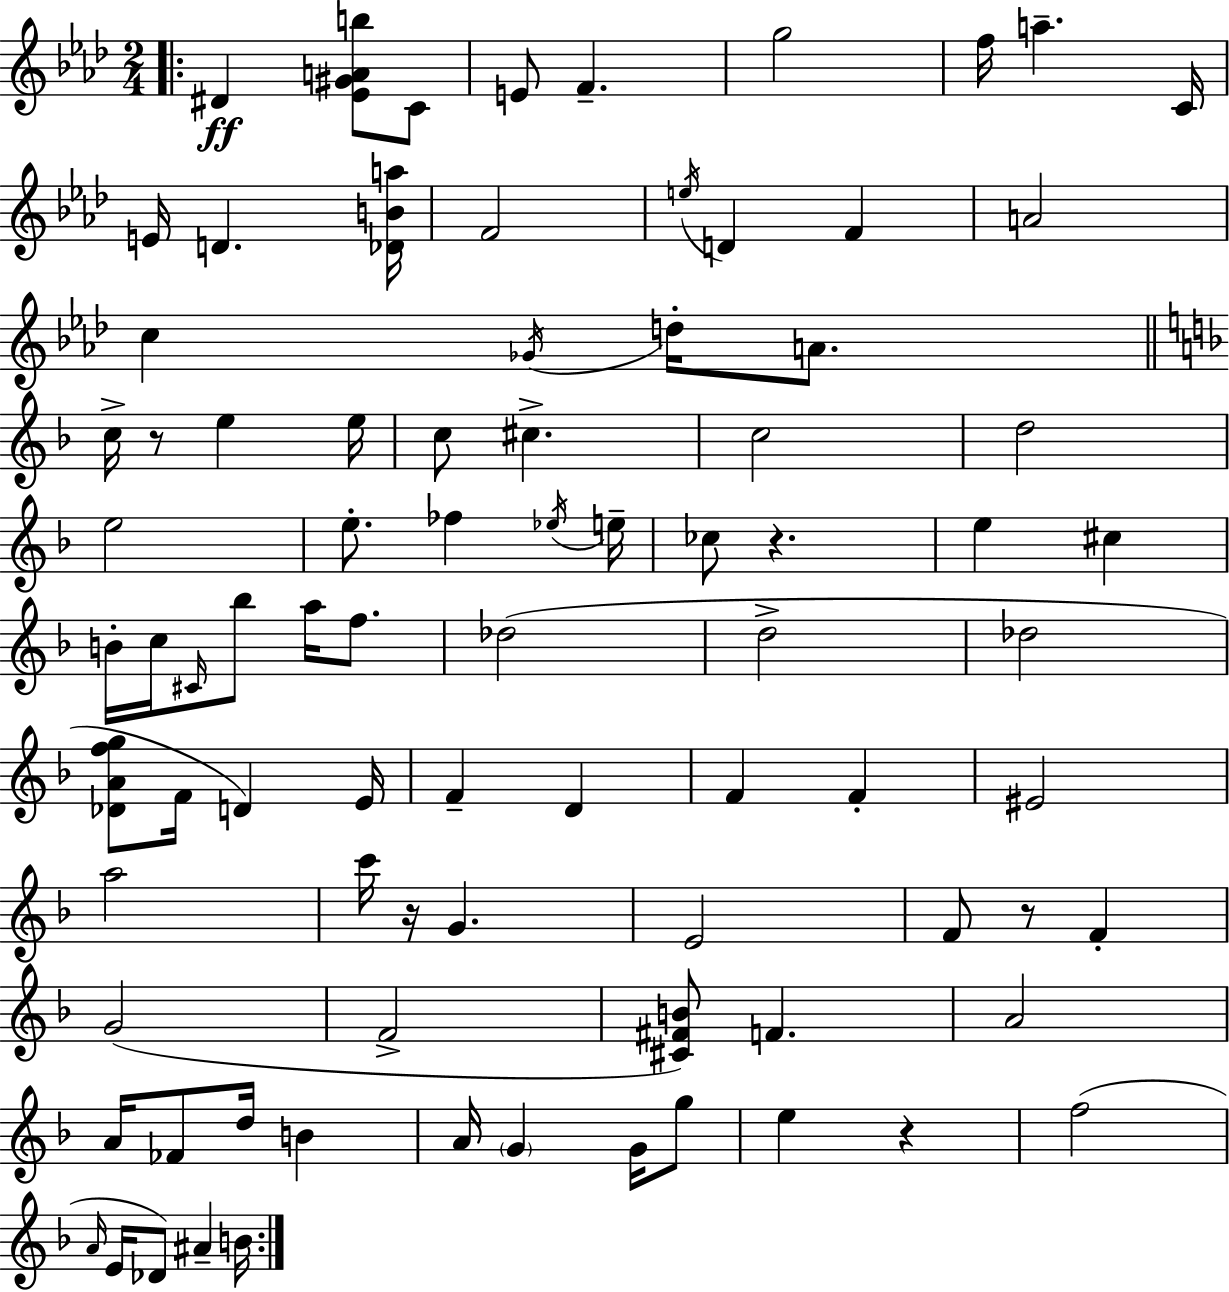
X:1
T:
M:2/4
L:1/8
K:Fm
|: !ff!^D2 [E^G=A=b] C | =E !tenuto!F3 | g4 | f/2 !tenuto!=a3 C/2 |
=E/2 =D3 [_D=B=a]/2 | F4 | {/=e/2} =D2 F2 | =A4 |
c2 {/_G/2} .=d/2 =A3/2 ||
K:Dm
!accent!c/2 z e2 e/2 | c !accent!^c3 | c4 | d4 |
e4 | .e3/2 _f2 {/_e/2} !tenuto!=e/2 | _c z3 | e2 ^c2 |
.=B/2 c/2 {^C/2} _b a/2 f3/2 | (_d4 | !accent!d4 | _d4 |
[_DAfg] F/2 =D2) E/2 | !tenuto!F2 D2 | F2 .F2 | ^E4 |
a4 | c'/2 z/2 G3 | E4 | F z .F2 |
(G4 | !accent!F4 | [^C^F=B]) =F3 | A4 |
A/2 _F d/2 =B2 | A/2 G2 G/2 g | e2 z2 | (f4 |
{A/2} E/2 _D) !tenuto!^A2 =B/2 :|